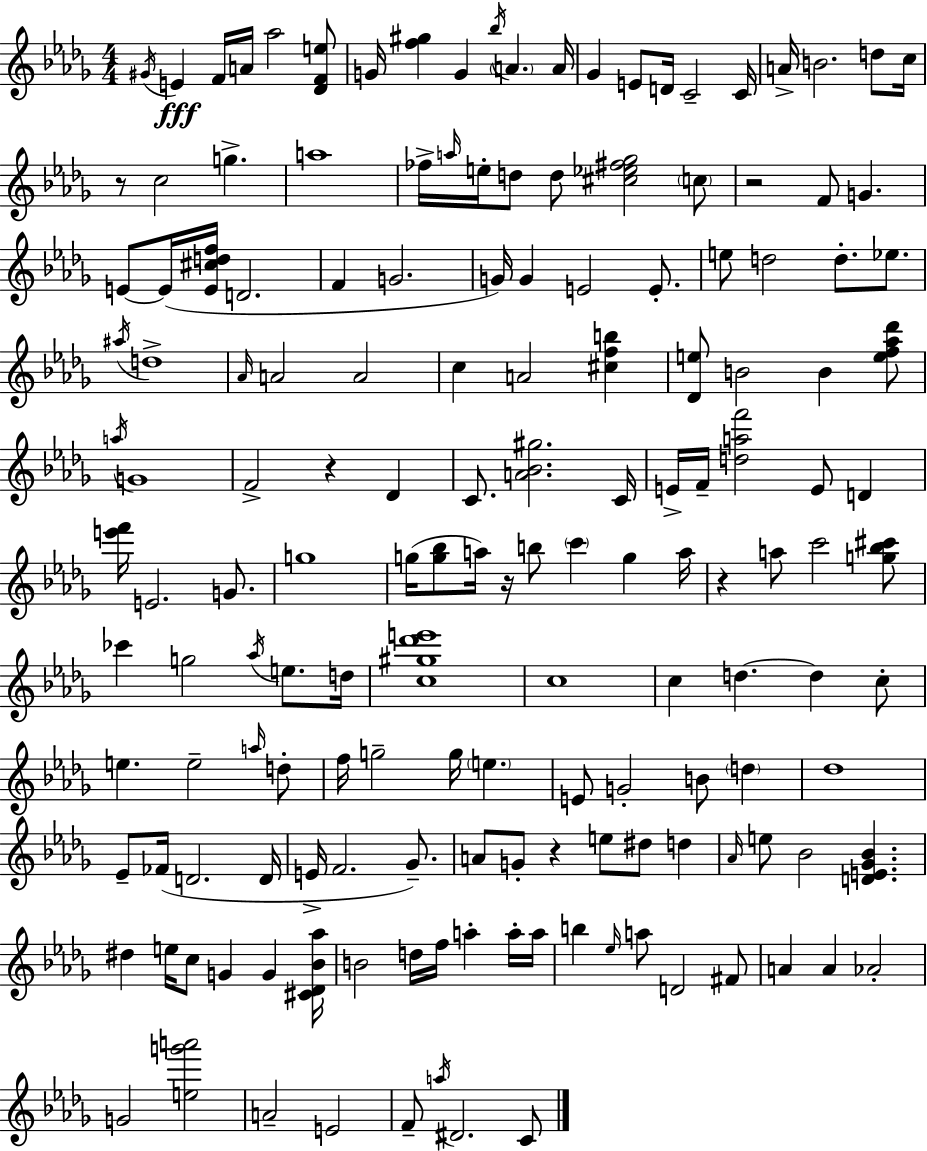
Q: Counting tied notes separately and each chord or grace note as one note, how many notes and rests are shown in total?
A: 159